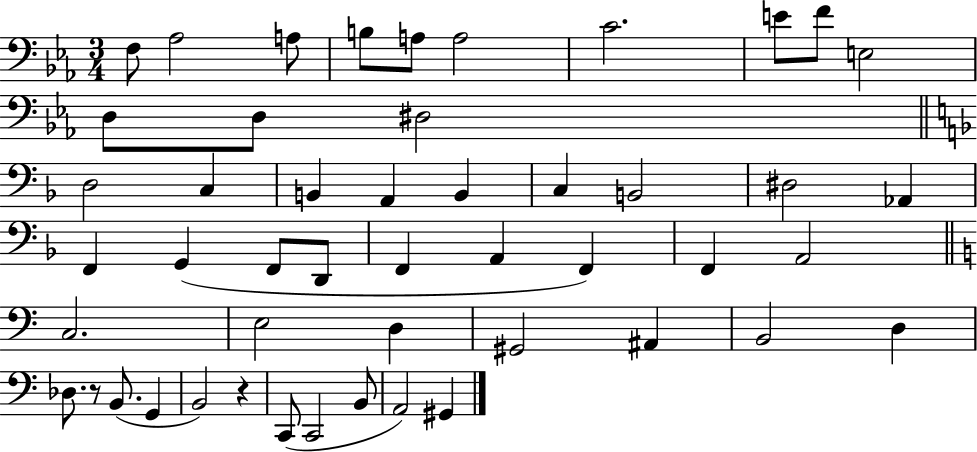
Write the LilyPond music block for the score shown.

{
  \clef bass
  \numericTimeSignature
  \time 3/4
  \key ees \major
  f8 aes2 a8 | b8 a8 a2 | c'2. | e'8 f'8 e2 | \break d8 d8 dis2 | \bar "||" \break \key d \minor d2 c4 | b,4 a,4 b,4 | c4 b,2 | dis2 aes,4 | \break f,4 g,4( f,8 d,8 | f,4 a,4 f,4) | f,4 a,2 | \bar "||" \break \key c \major c2. | e2 d4 | gis,2 ais,4 | b,2 d4 | \break des8. r8 b,8.( g,4 | b,2) r4 | c,8( c,2 b,8 | a,2) gis,4 | \break \bar "|."
}